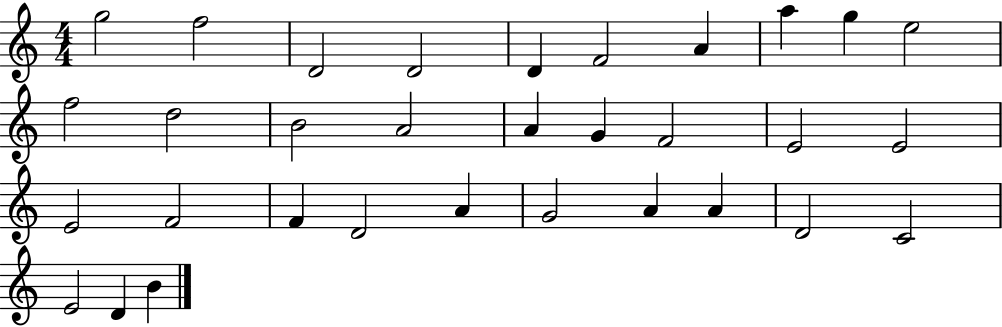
{
  \clef treble
  \numericTimeSignature
  \time 4/4
  \key c \major
  g''2 f''2 | d'2 d'2 | d'4 f'2 a'4 | a''4 g''4 e''2 | \break f''2 d''2 | b'2 a'2 | a'4 g'4 f'2 | e'2 e'2 | \break e'2 f'2 | f'4 d'2 a'4 | g'2 a'4 a'4 | d'2 c'2 | \break e'2 d'4 b'4 | \bar "|."
}